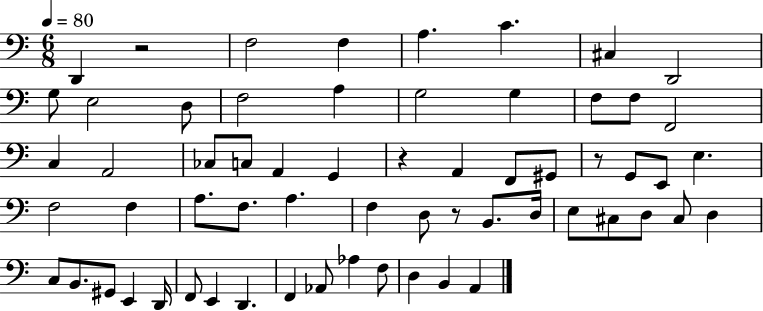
D2/q R/h F3/h F3/q A3/q. C4/q. C#3/q D2/h G3/e E3/h D3/e F3/h A3/q G3/h G3/q F3/e F3/e F2/h C3/q A2/h Cb3/e C3/e A2/q G2/q R/q A2/q F2/e G#2/e R/e G2/e E2/e E3/q. F3/h F3/q A3/e. F3/e. A3/q. F3/q D3/e R/e B2/e. D3/s E3/e C#3/e D3/e C#3/e D3/q C3/e B2/e. G#2/e E2/q D2/s F2/e E2/q D2/q. F2/q Ab2/e Ab3/q F3/e D3/q B2/q A2/q